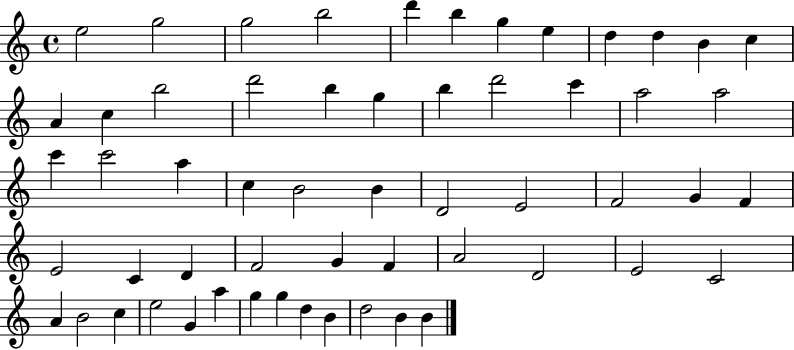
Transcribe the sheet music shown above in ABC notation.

X:1
T:
M:C
L:1/8
K:C
e4 g4 | g4 b4 | d'2 b2 g2 e2 | d2 d2 B2 c2 |
A2 c2 b4 | d'4 b2 g2 | b2 d'4 c'2 | a4 a4 |
c'2 c'4 a2 | c2 B4 B2 | D4 E4 | F4 G2 F2 |
E4 C2 D2 | F4 G2 F2 | A4 D4 | E4 C4 |
A2 B4 c2 | e4 G2 a2 | g2 g2 d2 B2 | d4 B2 B2 |]